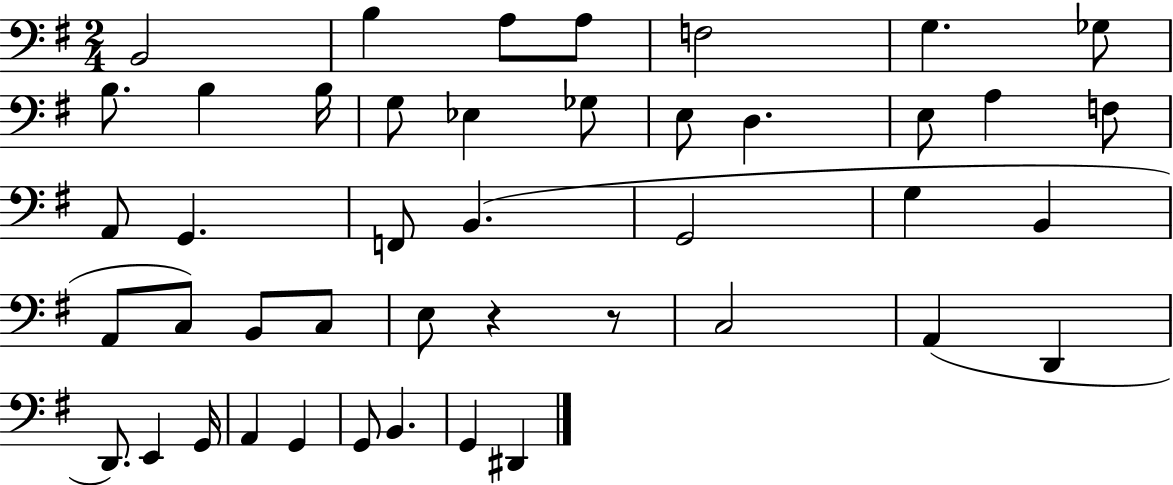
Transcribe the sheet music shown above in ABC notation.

X:1
T:
M:2/4
L:1/8
K:G clef=bass
B,,4 | B,2 A, A, | =F,4 | G,3 _G, |
B,3/2 B,2 B,/2 | G, _E,2 _G, | E, D,3 | E, A,2 =F, |
A,, G,,3 | =F,, (B,,3 | G,,4 | G,2 B,,2 |
A,, C,) B,, C, | E, z2 z | C,4 | (A,,2 D,,2 |
D,,3/2) E,,2 G,,/2 | A,,2 G,,2 | G,, B,,3 | G,,2 ^D,,2 |]